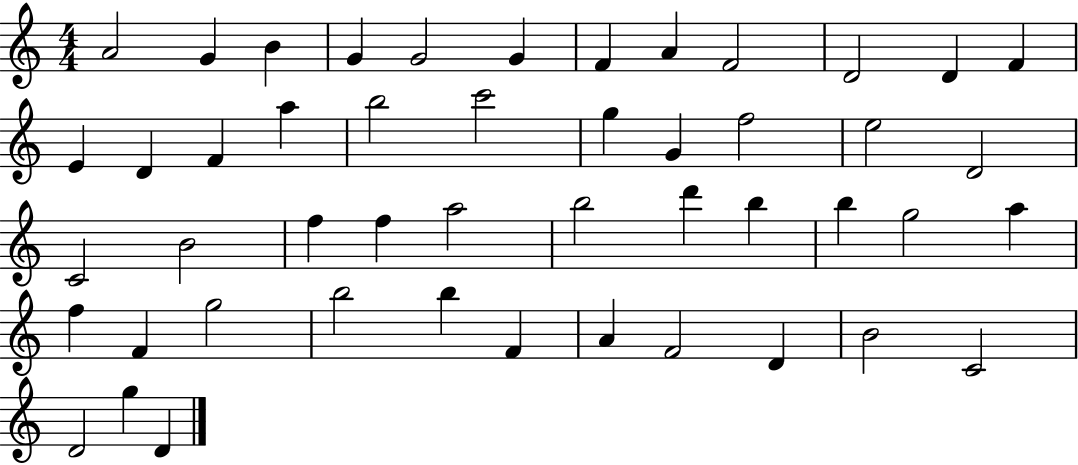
{
  \clef treble
  \numericTimeSignature
  \time 4/4
  \key c \major
  a'2 g'4 b'4 | g'4 g'2 g'4 | f'4 a'4 f'2 | d'2 d'4 f'4 | \break e'4 d'4 f'4 a''4 | b''2 c'''2 | g''4 g'4 f''2 | e''2 d'2 | \break c'2 b'2 | f''4 f''4 a''2 | b''2 d'''4 b''4 | b''4 g''2 a''4 | \break f''4 f'4 g''2 | b''2 b''4 f'4 | a'4 f'2 d'4 | b'2 c'2 | \break d'2 g''4 d'4 | \bar "|."
}